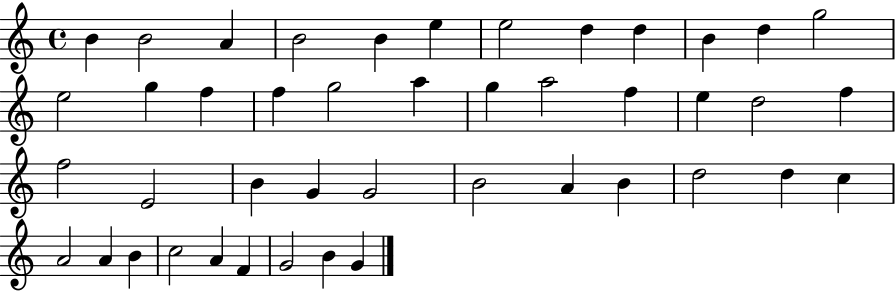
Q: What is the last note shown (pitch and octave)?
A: G4